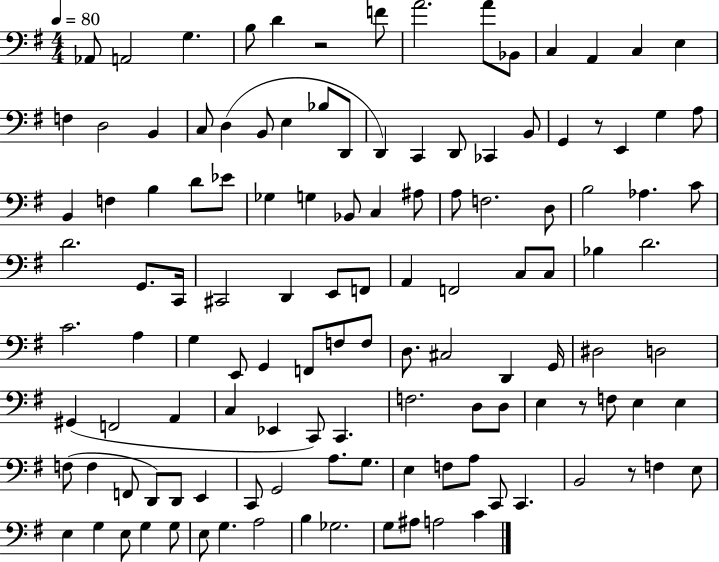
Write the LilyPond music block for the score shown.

{
  \clef bass
  \numericTimeSignature
  \time 4/4
  \key g \major
  \tempo 4 = 80
  aes,8 a,2 g4. | b8 d'4 r2 f'8 | a'2. a'8 bes,8 | c4 a,4 c4 e4 | \break f4 d2 b,4 | c8 d4( b,8 e4 bes8 d,8 | d,4) c,4 d,8 ces,4 b,8 | g,4 r8 e,4 g4 a8 | \break b,4 f4 b4 d'8 ees'8 | ges4 g4 bes,8 c4 ais8 | a8 f2. d8 | b2 aes4. c'8 | \break d'2. g,8. c,16 | cis,2 d,4 e,8 f,8 | a,4 f,2 c8 c8 | bes4 d'2. | \break c'2. a4 | g4 e,8 g,4 f,8 f8 f8 | d8. cis2 d,4 g,16 | dis2 d2 | \break gis,4( f,2 a,4 | c4 ees,4 c,8) c,4. | f2. d8 d8 | e4 r8 f8 e4 e4 | \break f8( f4 f,8 d,8) d,8 e,4 | c,8 g,2 a8. g8. | e4 f8 a8 c,8 c,4. | b,2 r8 f4 e8 | \break e4 g4 e8 g4 g8 | e8 g4. a2 | b4 ges2. | g8 ais8 a2 c'4 | \break \bar "|."
}